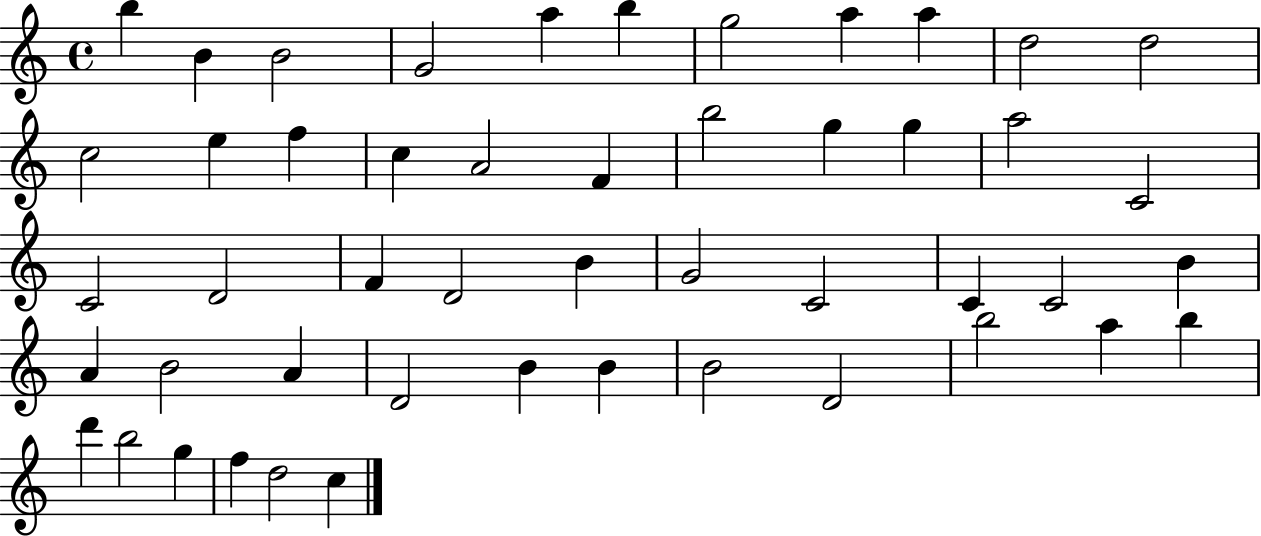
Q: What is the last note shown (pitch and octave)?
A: C5